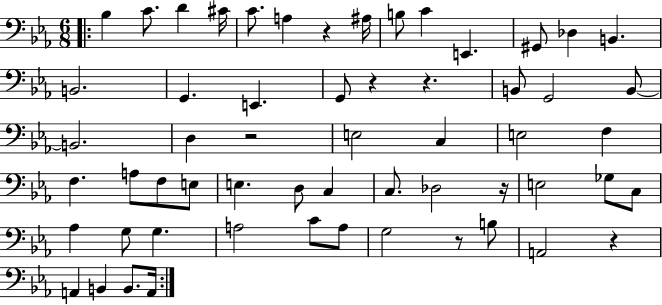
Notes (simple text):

Bb3/q C4/e. D4/q C#4/s C4/e. A3/q R/q A#3/s B3/e C4/q E2/q. G#2/e Db3/q B2/q. B2/h. G2/q. E2/q. G2/e R/q R/q. B2/e G2/h B2/e B2/h. D3/q R/h E3/h C3/q E3/h F3/q F3/q. A3/e F3/e E3/e E3/q. D3/e C3/q C3/e. Db3/h R/s E3/h Gb3/e C3/e Ab3/q G3/e G3/q. A3/h C4/e A3/e G3/h R/e B3/e A2/h R/q A2/q B2/q B2/e. A2/s